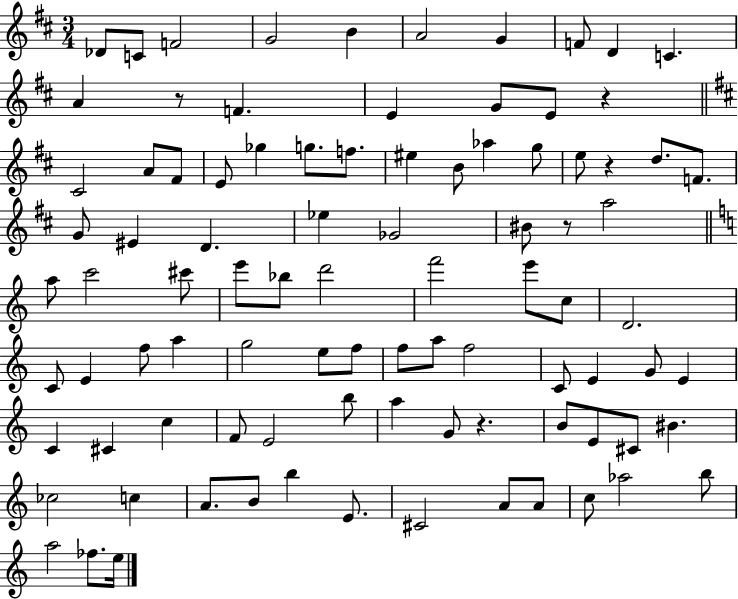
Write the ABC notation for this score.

X:1
T:
M:3/4
L:1/8
K:D
_D =C =F4 | G4 B2 | A4 G2 | =F D2 =C3 |
A2 z =F3 | E2 G E z2 ||
K:Bm
C4 A F | E _g2 =g3/2 =f3/2 | ^e2 B _a2 g | e z2 d3/2 =F3/2 |
G ^E2 D3 | _e2 _G4 | ^B z a4 ||
K:C
a c'4 ^c' | e' _b d'4 | f'4 e' c | D6 |
C E2 f a2 | g4 e f | f a f4 | C E2 G E2 |
C2 ^C2 =c2 | F E4 b | a2 G z3 | B E ^C ^B3 |
_c4 =c2 | A3/2 B b2 E3/2 | ^C4 A A | c _a4 b |
a4 _f3/2 e/2 |]